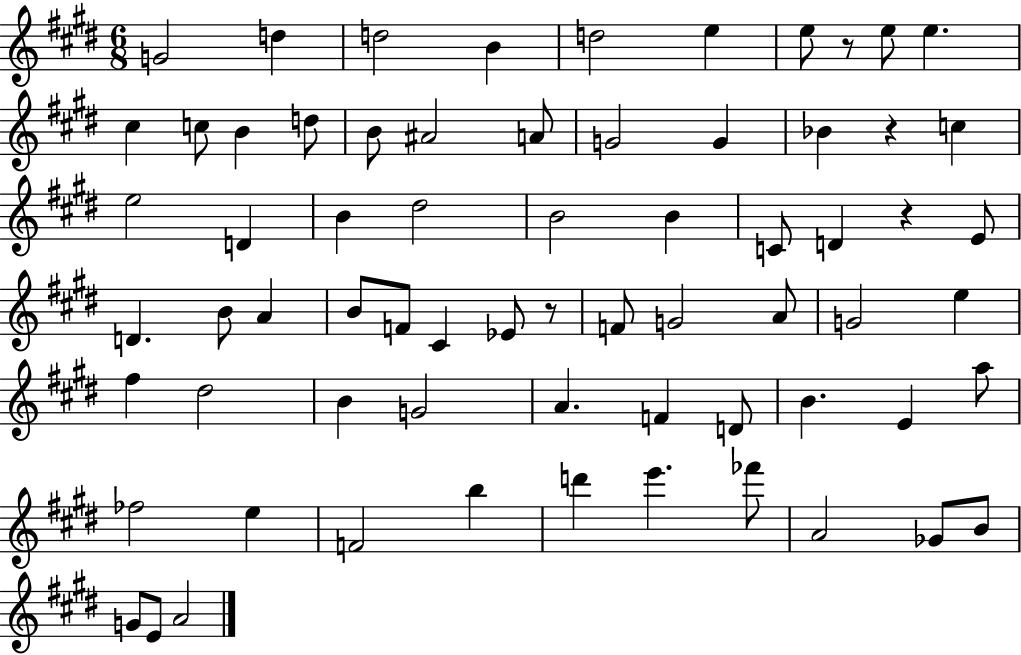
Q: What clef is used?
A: treble